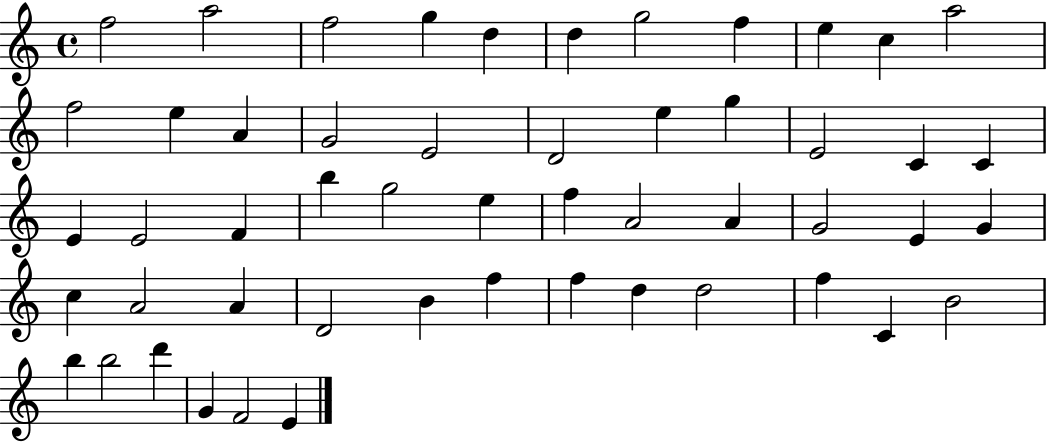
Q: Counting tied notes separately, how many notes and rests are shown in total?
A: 52